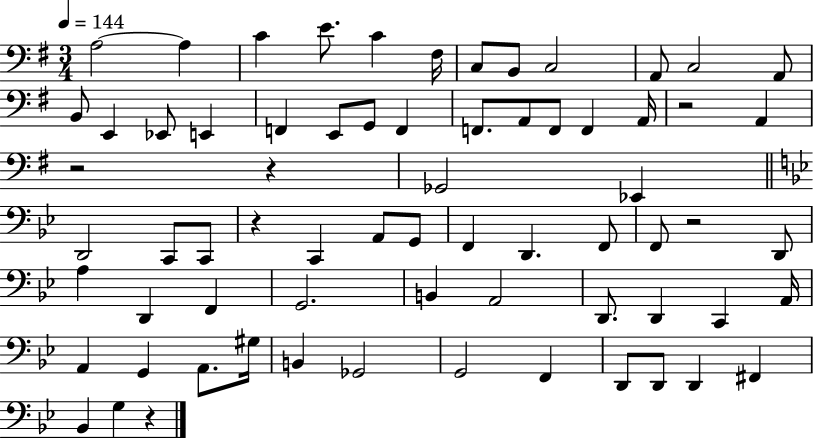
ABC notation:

X:1
T:
M:3/4
L:1/8
Q:1/4=144
K:G clef=bass
A,4- A,2 | C2 E3/2 C2 F,/2 | C, B,, C,4 | A,, C,4 A,, |
B,, E,,2 _E,, =E,,2 | =F,,2 E,, G,, =F,,2 | =F,,3/2 A,, =F,, =F,,2 A,,/2 | z4 A,,2 |
z4 z2 | _G,,4 _E,,2 ||
K:Bb clef=bass
D,,4 C,, C,, | z2 C,,2 A,, G,, | F,,2 D,,3 F,, | F,, z4 D,, |
A,2 D,,2 F,,2 | G,,6 | =B,,2 A,,4 | D,,3/2 D,,2 C,,2 A,,/2 |
A,,2 G,,2 A,,3/2 ^G,/2 | =B,,2 _G,,4 | G,,4 F,,2 | D,, D,, D,,2 ^F,,2 |
B,,2 G,2 z2 |]